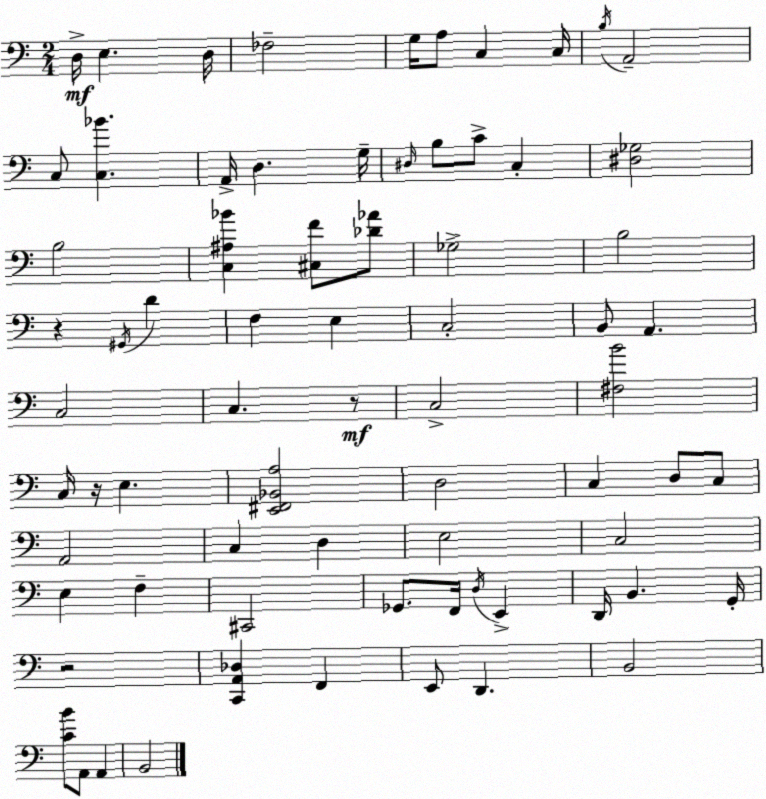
X:1
T:
M:2/4
L:1/8
K:Am clef=bass
!mf!!accent!D,/2 E,3 D,/2 | !tenuto!_F,4 | G,/2 A, C,2 C,/2 | {/B,/2} !tenuto!A,,4 |
C, [C,_B]3 | !accent!A,,/2 D,3 !tenuto!G,/2 | {^D,/2} B, !accent!C .C,2 | [^D,_G,]4 |
B,4 | [C,^A,_B]2 [^C,F] [_D_A] | !accent!_G,4 | B,4 |
z2 {/^G,,/2} D2 | F,2 E,2 | .C,4 | B,, A,,3 |
C,4 | C,3 !mf!z | !accent!C,4 | [^F,B]4 |
C,/2 z/2 E,3 | [E,,^F,,_B,,A,]4 | D,4 | C,2 D, C, |
A,,4 | C,2 D,2 | E,4 | C,4 |
E,2 !tenuto!F,2 | ^C,,4 | _G,,3/2 F,,/2 {/D,/2} !accent!E,,2 | D,,/2 B,,3 .G,,/2 |
z4 | [C,,A,,_D,]2 F,,2 | E,, D,,3 | B,,4 |
[CB] A,, A,,2 | B,,4 |]